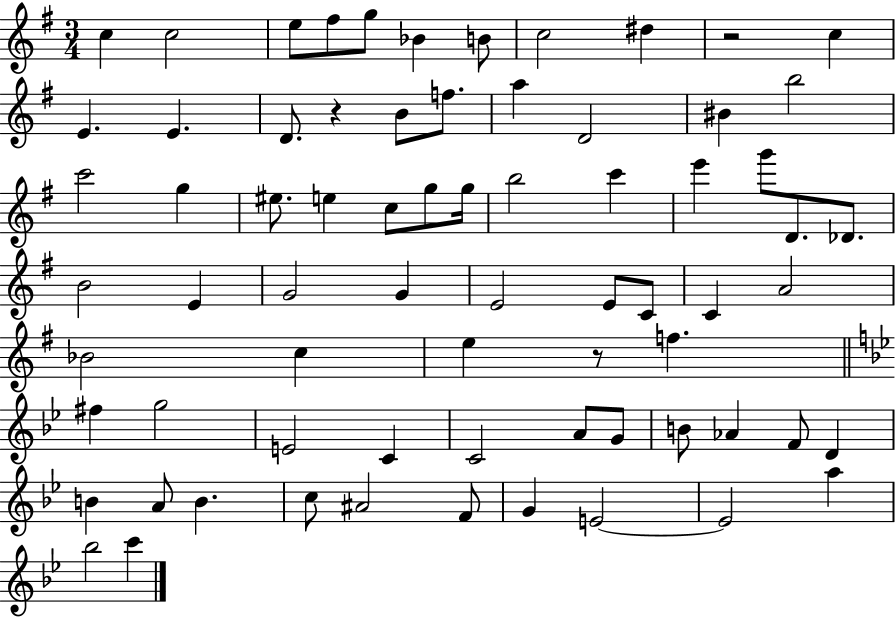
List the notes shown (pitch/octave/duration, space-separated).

C5/q C5/h E5/e F#5/e G5/e Bb4/q B4/e C5/h D#5/q R/h C5/q E4/q. E4/q. D4/e. R/q B4/e F5/e. A5/q D4/h B#4/q B5/h C6/h G5/q E#5/e. E5/q C5/e G5/e G5/s B5/h C6/q E6/q G6/e D4/e. Db4/e. B4/h E4/q G4/h G4/q E4/h E4/e C4/e C4/q A4/h Bb4/h C5/q E5/q R/e F5/q. F#5/q G5/h E4/h C4/q C4/h A4/e G4/e B4/e Ab4/q F4/e D4/q B4/q A4/e B4/q. C5/e A#4/h F4/e G4/q E4/h E4/h A5/q Bb5/h C6/q